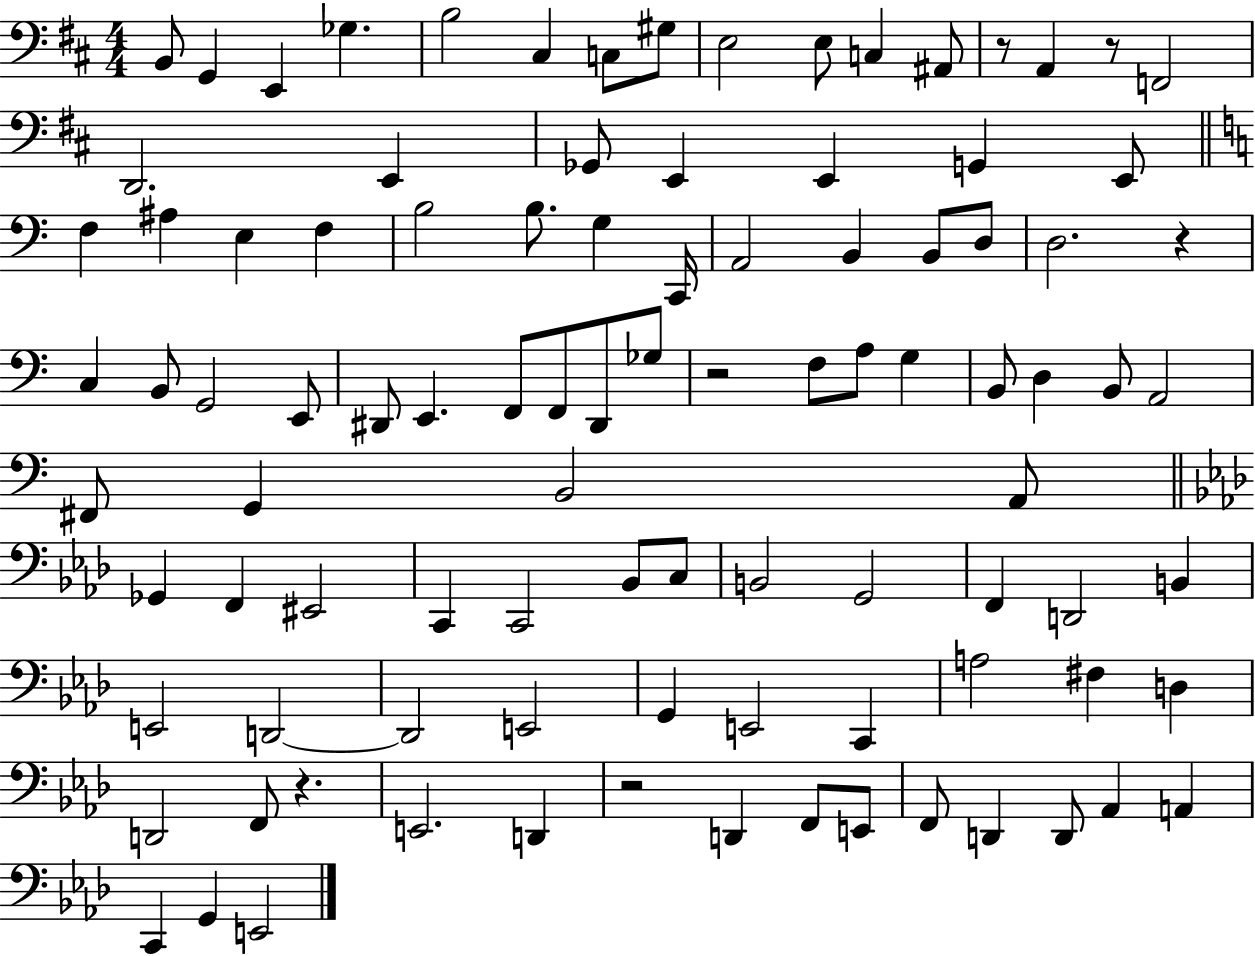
{
  \clef bass
  \numericTimeSignature
  \time 4/4
  \key d \major
  b,8 g,4 e,4 ges4. | b2 cis4 c8 gis8 | e2 e8 c4 ais,8 | r8 a,4 r8 f,2 | \break d,2. e,4 | ges,8 e,4 e,4 g,4 e,8 | \bar "||" \break \key c \major f4 ais4 e4 f4 | b2 b8. g4 c,16 | a,2 b,4 b,8 d8 | d2. r4 | \break c4 b,8 g,2 e,8 | dis,8 e,4. f,8 f,8 dis,8 ges8 | r2 f8 a8 g4 | b,8 d4 b,8 a,2 | \break fis,8 g,4 b,2 a,8 | \bar "||" \break \key f \minor ges,4 f,4 eis,2 | c,4 c,2 bes,8 c8 | b,2 g,2 | f,4 d,2 b,4 | \break e,2 d,2~ | d,2 e,2 | g,4 e,2 c,4 | a2 fis4 d4 | \break d,2 f,8 r4. | e,2. d,4 | r2 d,4 f,8 e,8 | f,8 d,4 d,8 aes,4 a,4 | \break c,4 g,4 e,2 | \bar "|."
}